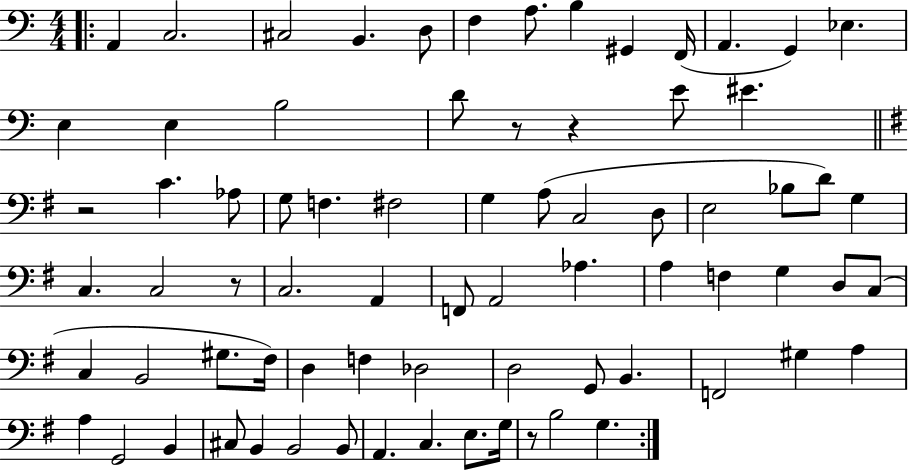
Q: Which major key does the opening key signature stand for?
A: C major